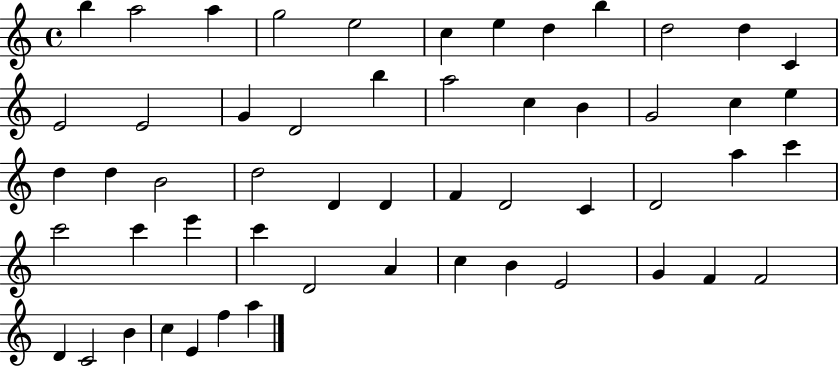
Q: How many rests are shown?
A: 0